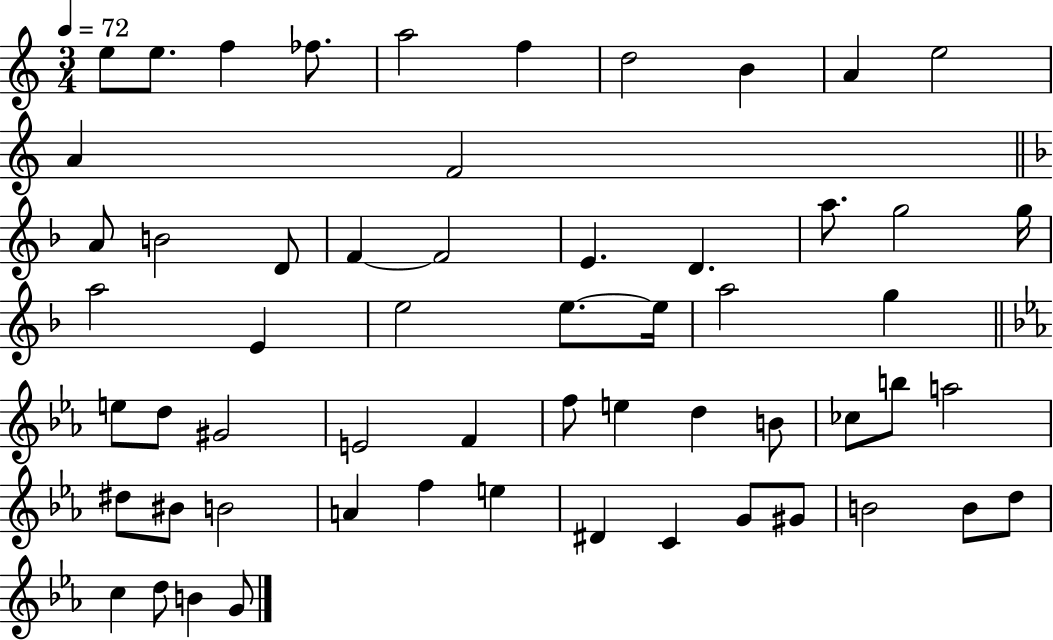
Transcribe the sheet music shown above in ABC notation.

X:1
T:
M:3/4
L:1/8
Q:1/4=72
K:C
e e3/2 f2 _f3/2 | a4 f2 | d4 B2 | A2 e4 |
A2 F4 ||
K:F
A =B4 D | F2- F4 | E3 D3 | a3/2 g4 g/2 |
a4 E2 | e4 e3/2- e/2 | a4 g2 ||
K:Eb
=e d ^G4 | =E4 F2 | f =e2 d2 =B | _c =b =a4 |
^d ^B =B4 | =A2 f2 =e2 | ^D2 C2 G ^G | =B4 =B d |
c2 d =B2 G |]